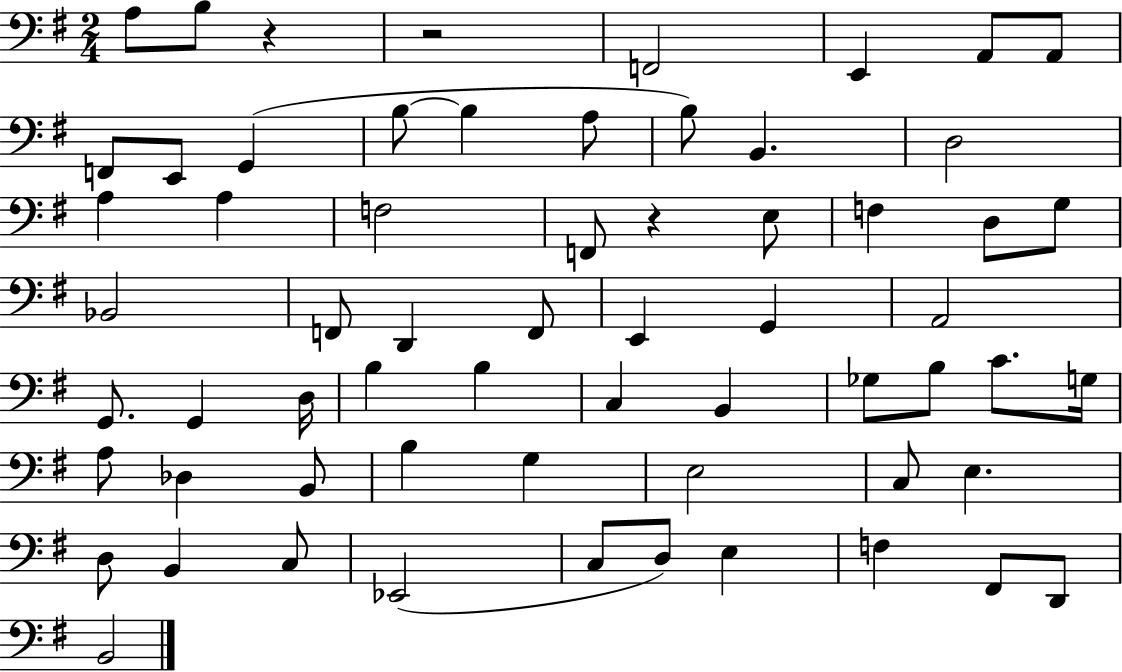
A3/e B3/e R/q R/h F2/h E2/q A2/e A2/e F2/e E2/e G2/q B3/e B3/q A3/e B3/e B2/q. D3/h A3/q A3/q F3/h F2/e R/q E3/e F3/q D3/e G3/e Bb2/h F2/e D2/q F2/e E2/q G2/q A2/h G2/e. G2/q D3/s B3/q B3/q C3/q B2/q Gb3/e B3/e C4/e. G3/s A3/e Db3/q B2/e B3/q G3/q E3/h C3/e E3/q. D3/e B2/q C3/e Eb2/h C3/e D3/e E3/q F3/q F#2/e D2/e B2/h